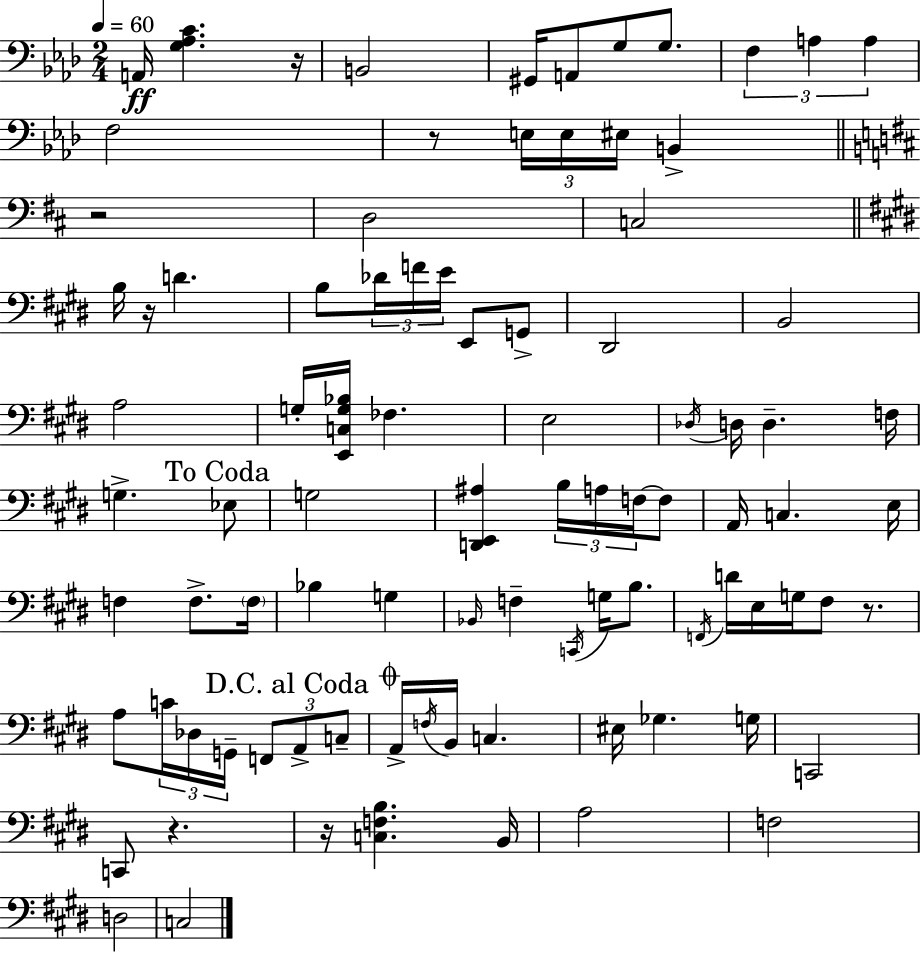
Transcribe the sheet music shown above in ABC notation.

X:1
T:
M:2/4
L:1/8
Q:1/4=60
K:Ab clef=bass
!ff!=A,,/2 [G,_A,C]3 z/2 | =B,,4 | ^G,,/2 =A,, =G, =G,3/2 | (3F,2 =A,2 =A,2 |
F,4 | z (3=E,/2 =E,/2 ^E,/2 !accent!=B,,2 ||
K:D clef=bass
z4 | D,4 | =C,4 ||
K:E clef=bass
B,/2 z/2 =D3 | B, (3_D/2 =F/2 E/2 E,, !accent!=G,, | D,,4 | B,,4 |
A,4 | .=G,/2 [E,,=C,=G,_B,]/2 _F,3 | E,4 | {/_D,/2} =D,/2 !tenuto!=D,3 =F,/2 |
!accent!=G,3 _E, "^To Coda"| =G,4 | [=D,,E,,^A,]2 (3B,/2 =A,/2 =F,/2- =F, | A,,/2 =C,3 E,/2 |
=F,2 !accent!=F,3/2 =F,/2 | _B,2 =G,2 | {_B,,/2} !tenuto!=F,2 {/=C,,/2} =G,/2 =B,3/2 | {/=F,,/2} =D/2 E,/2 =G,/2 ^F, z3/2 |
A, (3=C/2 _D,/2 !tenuto!=G,,/2 (3=F,, !accent!A,, !tenuto!=C, "^D.C. al Coda"| !coda!!accent!A,,/2 {/=F,/2} B,,/2 =C,3 | ^E,/2 _G,3 =G,/2 | =C,,4 |
=C,, z3 | z/2 [=C,=F,B,]3 B,,/2 | A,4 | =F,4 |
=D,4 | =C,4 |]